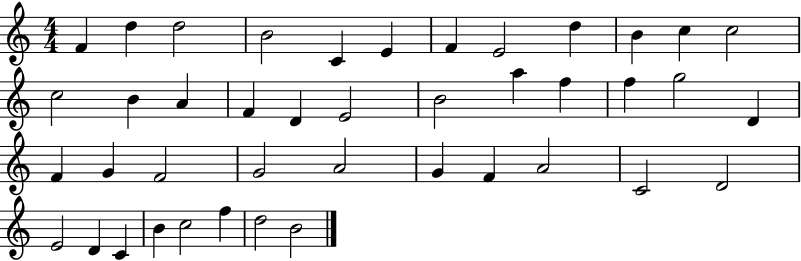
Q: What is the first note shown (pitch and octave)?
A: F4